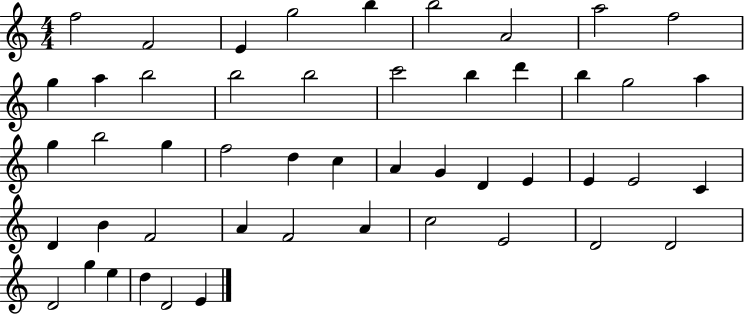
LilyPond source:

{
  \clef treble
  \numericTimeSignature
  \time 4/4
  \key c \major
  f''2 f'2 | e'4 g''2 b''4 | b''2 a'2 | a''2 f''2 | \break g''4 a''4 b''2 | b''2 b''2 | c'''2 b''4 d'''4 | b''4 g''2 a''4 | \break g''4 b''2 g''4 | f''2 d''4 c''4 | a'4 g'4 d'4 e'4 | e'4 e'2 c'4 | \break d'4 b'4 f'2 | a'4 f'2 a'4 | c''2 e'2 | d'2 d'2 | \break d'2 g''4 e''4 | d''4 d'2 e'4 | \bar "|."
}